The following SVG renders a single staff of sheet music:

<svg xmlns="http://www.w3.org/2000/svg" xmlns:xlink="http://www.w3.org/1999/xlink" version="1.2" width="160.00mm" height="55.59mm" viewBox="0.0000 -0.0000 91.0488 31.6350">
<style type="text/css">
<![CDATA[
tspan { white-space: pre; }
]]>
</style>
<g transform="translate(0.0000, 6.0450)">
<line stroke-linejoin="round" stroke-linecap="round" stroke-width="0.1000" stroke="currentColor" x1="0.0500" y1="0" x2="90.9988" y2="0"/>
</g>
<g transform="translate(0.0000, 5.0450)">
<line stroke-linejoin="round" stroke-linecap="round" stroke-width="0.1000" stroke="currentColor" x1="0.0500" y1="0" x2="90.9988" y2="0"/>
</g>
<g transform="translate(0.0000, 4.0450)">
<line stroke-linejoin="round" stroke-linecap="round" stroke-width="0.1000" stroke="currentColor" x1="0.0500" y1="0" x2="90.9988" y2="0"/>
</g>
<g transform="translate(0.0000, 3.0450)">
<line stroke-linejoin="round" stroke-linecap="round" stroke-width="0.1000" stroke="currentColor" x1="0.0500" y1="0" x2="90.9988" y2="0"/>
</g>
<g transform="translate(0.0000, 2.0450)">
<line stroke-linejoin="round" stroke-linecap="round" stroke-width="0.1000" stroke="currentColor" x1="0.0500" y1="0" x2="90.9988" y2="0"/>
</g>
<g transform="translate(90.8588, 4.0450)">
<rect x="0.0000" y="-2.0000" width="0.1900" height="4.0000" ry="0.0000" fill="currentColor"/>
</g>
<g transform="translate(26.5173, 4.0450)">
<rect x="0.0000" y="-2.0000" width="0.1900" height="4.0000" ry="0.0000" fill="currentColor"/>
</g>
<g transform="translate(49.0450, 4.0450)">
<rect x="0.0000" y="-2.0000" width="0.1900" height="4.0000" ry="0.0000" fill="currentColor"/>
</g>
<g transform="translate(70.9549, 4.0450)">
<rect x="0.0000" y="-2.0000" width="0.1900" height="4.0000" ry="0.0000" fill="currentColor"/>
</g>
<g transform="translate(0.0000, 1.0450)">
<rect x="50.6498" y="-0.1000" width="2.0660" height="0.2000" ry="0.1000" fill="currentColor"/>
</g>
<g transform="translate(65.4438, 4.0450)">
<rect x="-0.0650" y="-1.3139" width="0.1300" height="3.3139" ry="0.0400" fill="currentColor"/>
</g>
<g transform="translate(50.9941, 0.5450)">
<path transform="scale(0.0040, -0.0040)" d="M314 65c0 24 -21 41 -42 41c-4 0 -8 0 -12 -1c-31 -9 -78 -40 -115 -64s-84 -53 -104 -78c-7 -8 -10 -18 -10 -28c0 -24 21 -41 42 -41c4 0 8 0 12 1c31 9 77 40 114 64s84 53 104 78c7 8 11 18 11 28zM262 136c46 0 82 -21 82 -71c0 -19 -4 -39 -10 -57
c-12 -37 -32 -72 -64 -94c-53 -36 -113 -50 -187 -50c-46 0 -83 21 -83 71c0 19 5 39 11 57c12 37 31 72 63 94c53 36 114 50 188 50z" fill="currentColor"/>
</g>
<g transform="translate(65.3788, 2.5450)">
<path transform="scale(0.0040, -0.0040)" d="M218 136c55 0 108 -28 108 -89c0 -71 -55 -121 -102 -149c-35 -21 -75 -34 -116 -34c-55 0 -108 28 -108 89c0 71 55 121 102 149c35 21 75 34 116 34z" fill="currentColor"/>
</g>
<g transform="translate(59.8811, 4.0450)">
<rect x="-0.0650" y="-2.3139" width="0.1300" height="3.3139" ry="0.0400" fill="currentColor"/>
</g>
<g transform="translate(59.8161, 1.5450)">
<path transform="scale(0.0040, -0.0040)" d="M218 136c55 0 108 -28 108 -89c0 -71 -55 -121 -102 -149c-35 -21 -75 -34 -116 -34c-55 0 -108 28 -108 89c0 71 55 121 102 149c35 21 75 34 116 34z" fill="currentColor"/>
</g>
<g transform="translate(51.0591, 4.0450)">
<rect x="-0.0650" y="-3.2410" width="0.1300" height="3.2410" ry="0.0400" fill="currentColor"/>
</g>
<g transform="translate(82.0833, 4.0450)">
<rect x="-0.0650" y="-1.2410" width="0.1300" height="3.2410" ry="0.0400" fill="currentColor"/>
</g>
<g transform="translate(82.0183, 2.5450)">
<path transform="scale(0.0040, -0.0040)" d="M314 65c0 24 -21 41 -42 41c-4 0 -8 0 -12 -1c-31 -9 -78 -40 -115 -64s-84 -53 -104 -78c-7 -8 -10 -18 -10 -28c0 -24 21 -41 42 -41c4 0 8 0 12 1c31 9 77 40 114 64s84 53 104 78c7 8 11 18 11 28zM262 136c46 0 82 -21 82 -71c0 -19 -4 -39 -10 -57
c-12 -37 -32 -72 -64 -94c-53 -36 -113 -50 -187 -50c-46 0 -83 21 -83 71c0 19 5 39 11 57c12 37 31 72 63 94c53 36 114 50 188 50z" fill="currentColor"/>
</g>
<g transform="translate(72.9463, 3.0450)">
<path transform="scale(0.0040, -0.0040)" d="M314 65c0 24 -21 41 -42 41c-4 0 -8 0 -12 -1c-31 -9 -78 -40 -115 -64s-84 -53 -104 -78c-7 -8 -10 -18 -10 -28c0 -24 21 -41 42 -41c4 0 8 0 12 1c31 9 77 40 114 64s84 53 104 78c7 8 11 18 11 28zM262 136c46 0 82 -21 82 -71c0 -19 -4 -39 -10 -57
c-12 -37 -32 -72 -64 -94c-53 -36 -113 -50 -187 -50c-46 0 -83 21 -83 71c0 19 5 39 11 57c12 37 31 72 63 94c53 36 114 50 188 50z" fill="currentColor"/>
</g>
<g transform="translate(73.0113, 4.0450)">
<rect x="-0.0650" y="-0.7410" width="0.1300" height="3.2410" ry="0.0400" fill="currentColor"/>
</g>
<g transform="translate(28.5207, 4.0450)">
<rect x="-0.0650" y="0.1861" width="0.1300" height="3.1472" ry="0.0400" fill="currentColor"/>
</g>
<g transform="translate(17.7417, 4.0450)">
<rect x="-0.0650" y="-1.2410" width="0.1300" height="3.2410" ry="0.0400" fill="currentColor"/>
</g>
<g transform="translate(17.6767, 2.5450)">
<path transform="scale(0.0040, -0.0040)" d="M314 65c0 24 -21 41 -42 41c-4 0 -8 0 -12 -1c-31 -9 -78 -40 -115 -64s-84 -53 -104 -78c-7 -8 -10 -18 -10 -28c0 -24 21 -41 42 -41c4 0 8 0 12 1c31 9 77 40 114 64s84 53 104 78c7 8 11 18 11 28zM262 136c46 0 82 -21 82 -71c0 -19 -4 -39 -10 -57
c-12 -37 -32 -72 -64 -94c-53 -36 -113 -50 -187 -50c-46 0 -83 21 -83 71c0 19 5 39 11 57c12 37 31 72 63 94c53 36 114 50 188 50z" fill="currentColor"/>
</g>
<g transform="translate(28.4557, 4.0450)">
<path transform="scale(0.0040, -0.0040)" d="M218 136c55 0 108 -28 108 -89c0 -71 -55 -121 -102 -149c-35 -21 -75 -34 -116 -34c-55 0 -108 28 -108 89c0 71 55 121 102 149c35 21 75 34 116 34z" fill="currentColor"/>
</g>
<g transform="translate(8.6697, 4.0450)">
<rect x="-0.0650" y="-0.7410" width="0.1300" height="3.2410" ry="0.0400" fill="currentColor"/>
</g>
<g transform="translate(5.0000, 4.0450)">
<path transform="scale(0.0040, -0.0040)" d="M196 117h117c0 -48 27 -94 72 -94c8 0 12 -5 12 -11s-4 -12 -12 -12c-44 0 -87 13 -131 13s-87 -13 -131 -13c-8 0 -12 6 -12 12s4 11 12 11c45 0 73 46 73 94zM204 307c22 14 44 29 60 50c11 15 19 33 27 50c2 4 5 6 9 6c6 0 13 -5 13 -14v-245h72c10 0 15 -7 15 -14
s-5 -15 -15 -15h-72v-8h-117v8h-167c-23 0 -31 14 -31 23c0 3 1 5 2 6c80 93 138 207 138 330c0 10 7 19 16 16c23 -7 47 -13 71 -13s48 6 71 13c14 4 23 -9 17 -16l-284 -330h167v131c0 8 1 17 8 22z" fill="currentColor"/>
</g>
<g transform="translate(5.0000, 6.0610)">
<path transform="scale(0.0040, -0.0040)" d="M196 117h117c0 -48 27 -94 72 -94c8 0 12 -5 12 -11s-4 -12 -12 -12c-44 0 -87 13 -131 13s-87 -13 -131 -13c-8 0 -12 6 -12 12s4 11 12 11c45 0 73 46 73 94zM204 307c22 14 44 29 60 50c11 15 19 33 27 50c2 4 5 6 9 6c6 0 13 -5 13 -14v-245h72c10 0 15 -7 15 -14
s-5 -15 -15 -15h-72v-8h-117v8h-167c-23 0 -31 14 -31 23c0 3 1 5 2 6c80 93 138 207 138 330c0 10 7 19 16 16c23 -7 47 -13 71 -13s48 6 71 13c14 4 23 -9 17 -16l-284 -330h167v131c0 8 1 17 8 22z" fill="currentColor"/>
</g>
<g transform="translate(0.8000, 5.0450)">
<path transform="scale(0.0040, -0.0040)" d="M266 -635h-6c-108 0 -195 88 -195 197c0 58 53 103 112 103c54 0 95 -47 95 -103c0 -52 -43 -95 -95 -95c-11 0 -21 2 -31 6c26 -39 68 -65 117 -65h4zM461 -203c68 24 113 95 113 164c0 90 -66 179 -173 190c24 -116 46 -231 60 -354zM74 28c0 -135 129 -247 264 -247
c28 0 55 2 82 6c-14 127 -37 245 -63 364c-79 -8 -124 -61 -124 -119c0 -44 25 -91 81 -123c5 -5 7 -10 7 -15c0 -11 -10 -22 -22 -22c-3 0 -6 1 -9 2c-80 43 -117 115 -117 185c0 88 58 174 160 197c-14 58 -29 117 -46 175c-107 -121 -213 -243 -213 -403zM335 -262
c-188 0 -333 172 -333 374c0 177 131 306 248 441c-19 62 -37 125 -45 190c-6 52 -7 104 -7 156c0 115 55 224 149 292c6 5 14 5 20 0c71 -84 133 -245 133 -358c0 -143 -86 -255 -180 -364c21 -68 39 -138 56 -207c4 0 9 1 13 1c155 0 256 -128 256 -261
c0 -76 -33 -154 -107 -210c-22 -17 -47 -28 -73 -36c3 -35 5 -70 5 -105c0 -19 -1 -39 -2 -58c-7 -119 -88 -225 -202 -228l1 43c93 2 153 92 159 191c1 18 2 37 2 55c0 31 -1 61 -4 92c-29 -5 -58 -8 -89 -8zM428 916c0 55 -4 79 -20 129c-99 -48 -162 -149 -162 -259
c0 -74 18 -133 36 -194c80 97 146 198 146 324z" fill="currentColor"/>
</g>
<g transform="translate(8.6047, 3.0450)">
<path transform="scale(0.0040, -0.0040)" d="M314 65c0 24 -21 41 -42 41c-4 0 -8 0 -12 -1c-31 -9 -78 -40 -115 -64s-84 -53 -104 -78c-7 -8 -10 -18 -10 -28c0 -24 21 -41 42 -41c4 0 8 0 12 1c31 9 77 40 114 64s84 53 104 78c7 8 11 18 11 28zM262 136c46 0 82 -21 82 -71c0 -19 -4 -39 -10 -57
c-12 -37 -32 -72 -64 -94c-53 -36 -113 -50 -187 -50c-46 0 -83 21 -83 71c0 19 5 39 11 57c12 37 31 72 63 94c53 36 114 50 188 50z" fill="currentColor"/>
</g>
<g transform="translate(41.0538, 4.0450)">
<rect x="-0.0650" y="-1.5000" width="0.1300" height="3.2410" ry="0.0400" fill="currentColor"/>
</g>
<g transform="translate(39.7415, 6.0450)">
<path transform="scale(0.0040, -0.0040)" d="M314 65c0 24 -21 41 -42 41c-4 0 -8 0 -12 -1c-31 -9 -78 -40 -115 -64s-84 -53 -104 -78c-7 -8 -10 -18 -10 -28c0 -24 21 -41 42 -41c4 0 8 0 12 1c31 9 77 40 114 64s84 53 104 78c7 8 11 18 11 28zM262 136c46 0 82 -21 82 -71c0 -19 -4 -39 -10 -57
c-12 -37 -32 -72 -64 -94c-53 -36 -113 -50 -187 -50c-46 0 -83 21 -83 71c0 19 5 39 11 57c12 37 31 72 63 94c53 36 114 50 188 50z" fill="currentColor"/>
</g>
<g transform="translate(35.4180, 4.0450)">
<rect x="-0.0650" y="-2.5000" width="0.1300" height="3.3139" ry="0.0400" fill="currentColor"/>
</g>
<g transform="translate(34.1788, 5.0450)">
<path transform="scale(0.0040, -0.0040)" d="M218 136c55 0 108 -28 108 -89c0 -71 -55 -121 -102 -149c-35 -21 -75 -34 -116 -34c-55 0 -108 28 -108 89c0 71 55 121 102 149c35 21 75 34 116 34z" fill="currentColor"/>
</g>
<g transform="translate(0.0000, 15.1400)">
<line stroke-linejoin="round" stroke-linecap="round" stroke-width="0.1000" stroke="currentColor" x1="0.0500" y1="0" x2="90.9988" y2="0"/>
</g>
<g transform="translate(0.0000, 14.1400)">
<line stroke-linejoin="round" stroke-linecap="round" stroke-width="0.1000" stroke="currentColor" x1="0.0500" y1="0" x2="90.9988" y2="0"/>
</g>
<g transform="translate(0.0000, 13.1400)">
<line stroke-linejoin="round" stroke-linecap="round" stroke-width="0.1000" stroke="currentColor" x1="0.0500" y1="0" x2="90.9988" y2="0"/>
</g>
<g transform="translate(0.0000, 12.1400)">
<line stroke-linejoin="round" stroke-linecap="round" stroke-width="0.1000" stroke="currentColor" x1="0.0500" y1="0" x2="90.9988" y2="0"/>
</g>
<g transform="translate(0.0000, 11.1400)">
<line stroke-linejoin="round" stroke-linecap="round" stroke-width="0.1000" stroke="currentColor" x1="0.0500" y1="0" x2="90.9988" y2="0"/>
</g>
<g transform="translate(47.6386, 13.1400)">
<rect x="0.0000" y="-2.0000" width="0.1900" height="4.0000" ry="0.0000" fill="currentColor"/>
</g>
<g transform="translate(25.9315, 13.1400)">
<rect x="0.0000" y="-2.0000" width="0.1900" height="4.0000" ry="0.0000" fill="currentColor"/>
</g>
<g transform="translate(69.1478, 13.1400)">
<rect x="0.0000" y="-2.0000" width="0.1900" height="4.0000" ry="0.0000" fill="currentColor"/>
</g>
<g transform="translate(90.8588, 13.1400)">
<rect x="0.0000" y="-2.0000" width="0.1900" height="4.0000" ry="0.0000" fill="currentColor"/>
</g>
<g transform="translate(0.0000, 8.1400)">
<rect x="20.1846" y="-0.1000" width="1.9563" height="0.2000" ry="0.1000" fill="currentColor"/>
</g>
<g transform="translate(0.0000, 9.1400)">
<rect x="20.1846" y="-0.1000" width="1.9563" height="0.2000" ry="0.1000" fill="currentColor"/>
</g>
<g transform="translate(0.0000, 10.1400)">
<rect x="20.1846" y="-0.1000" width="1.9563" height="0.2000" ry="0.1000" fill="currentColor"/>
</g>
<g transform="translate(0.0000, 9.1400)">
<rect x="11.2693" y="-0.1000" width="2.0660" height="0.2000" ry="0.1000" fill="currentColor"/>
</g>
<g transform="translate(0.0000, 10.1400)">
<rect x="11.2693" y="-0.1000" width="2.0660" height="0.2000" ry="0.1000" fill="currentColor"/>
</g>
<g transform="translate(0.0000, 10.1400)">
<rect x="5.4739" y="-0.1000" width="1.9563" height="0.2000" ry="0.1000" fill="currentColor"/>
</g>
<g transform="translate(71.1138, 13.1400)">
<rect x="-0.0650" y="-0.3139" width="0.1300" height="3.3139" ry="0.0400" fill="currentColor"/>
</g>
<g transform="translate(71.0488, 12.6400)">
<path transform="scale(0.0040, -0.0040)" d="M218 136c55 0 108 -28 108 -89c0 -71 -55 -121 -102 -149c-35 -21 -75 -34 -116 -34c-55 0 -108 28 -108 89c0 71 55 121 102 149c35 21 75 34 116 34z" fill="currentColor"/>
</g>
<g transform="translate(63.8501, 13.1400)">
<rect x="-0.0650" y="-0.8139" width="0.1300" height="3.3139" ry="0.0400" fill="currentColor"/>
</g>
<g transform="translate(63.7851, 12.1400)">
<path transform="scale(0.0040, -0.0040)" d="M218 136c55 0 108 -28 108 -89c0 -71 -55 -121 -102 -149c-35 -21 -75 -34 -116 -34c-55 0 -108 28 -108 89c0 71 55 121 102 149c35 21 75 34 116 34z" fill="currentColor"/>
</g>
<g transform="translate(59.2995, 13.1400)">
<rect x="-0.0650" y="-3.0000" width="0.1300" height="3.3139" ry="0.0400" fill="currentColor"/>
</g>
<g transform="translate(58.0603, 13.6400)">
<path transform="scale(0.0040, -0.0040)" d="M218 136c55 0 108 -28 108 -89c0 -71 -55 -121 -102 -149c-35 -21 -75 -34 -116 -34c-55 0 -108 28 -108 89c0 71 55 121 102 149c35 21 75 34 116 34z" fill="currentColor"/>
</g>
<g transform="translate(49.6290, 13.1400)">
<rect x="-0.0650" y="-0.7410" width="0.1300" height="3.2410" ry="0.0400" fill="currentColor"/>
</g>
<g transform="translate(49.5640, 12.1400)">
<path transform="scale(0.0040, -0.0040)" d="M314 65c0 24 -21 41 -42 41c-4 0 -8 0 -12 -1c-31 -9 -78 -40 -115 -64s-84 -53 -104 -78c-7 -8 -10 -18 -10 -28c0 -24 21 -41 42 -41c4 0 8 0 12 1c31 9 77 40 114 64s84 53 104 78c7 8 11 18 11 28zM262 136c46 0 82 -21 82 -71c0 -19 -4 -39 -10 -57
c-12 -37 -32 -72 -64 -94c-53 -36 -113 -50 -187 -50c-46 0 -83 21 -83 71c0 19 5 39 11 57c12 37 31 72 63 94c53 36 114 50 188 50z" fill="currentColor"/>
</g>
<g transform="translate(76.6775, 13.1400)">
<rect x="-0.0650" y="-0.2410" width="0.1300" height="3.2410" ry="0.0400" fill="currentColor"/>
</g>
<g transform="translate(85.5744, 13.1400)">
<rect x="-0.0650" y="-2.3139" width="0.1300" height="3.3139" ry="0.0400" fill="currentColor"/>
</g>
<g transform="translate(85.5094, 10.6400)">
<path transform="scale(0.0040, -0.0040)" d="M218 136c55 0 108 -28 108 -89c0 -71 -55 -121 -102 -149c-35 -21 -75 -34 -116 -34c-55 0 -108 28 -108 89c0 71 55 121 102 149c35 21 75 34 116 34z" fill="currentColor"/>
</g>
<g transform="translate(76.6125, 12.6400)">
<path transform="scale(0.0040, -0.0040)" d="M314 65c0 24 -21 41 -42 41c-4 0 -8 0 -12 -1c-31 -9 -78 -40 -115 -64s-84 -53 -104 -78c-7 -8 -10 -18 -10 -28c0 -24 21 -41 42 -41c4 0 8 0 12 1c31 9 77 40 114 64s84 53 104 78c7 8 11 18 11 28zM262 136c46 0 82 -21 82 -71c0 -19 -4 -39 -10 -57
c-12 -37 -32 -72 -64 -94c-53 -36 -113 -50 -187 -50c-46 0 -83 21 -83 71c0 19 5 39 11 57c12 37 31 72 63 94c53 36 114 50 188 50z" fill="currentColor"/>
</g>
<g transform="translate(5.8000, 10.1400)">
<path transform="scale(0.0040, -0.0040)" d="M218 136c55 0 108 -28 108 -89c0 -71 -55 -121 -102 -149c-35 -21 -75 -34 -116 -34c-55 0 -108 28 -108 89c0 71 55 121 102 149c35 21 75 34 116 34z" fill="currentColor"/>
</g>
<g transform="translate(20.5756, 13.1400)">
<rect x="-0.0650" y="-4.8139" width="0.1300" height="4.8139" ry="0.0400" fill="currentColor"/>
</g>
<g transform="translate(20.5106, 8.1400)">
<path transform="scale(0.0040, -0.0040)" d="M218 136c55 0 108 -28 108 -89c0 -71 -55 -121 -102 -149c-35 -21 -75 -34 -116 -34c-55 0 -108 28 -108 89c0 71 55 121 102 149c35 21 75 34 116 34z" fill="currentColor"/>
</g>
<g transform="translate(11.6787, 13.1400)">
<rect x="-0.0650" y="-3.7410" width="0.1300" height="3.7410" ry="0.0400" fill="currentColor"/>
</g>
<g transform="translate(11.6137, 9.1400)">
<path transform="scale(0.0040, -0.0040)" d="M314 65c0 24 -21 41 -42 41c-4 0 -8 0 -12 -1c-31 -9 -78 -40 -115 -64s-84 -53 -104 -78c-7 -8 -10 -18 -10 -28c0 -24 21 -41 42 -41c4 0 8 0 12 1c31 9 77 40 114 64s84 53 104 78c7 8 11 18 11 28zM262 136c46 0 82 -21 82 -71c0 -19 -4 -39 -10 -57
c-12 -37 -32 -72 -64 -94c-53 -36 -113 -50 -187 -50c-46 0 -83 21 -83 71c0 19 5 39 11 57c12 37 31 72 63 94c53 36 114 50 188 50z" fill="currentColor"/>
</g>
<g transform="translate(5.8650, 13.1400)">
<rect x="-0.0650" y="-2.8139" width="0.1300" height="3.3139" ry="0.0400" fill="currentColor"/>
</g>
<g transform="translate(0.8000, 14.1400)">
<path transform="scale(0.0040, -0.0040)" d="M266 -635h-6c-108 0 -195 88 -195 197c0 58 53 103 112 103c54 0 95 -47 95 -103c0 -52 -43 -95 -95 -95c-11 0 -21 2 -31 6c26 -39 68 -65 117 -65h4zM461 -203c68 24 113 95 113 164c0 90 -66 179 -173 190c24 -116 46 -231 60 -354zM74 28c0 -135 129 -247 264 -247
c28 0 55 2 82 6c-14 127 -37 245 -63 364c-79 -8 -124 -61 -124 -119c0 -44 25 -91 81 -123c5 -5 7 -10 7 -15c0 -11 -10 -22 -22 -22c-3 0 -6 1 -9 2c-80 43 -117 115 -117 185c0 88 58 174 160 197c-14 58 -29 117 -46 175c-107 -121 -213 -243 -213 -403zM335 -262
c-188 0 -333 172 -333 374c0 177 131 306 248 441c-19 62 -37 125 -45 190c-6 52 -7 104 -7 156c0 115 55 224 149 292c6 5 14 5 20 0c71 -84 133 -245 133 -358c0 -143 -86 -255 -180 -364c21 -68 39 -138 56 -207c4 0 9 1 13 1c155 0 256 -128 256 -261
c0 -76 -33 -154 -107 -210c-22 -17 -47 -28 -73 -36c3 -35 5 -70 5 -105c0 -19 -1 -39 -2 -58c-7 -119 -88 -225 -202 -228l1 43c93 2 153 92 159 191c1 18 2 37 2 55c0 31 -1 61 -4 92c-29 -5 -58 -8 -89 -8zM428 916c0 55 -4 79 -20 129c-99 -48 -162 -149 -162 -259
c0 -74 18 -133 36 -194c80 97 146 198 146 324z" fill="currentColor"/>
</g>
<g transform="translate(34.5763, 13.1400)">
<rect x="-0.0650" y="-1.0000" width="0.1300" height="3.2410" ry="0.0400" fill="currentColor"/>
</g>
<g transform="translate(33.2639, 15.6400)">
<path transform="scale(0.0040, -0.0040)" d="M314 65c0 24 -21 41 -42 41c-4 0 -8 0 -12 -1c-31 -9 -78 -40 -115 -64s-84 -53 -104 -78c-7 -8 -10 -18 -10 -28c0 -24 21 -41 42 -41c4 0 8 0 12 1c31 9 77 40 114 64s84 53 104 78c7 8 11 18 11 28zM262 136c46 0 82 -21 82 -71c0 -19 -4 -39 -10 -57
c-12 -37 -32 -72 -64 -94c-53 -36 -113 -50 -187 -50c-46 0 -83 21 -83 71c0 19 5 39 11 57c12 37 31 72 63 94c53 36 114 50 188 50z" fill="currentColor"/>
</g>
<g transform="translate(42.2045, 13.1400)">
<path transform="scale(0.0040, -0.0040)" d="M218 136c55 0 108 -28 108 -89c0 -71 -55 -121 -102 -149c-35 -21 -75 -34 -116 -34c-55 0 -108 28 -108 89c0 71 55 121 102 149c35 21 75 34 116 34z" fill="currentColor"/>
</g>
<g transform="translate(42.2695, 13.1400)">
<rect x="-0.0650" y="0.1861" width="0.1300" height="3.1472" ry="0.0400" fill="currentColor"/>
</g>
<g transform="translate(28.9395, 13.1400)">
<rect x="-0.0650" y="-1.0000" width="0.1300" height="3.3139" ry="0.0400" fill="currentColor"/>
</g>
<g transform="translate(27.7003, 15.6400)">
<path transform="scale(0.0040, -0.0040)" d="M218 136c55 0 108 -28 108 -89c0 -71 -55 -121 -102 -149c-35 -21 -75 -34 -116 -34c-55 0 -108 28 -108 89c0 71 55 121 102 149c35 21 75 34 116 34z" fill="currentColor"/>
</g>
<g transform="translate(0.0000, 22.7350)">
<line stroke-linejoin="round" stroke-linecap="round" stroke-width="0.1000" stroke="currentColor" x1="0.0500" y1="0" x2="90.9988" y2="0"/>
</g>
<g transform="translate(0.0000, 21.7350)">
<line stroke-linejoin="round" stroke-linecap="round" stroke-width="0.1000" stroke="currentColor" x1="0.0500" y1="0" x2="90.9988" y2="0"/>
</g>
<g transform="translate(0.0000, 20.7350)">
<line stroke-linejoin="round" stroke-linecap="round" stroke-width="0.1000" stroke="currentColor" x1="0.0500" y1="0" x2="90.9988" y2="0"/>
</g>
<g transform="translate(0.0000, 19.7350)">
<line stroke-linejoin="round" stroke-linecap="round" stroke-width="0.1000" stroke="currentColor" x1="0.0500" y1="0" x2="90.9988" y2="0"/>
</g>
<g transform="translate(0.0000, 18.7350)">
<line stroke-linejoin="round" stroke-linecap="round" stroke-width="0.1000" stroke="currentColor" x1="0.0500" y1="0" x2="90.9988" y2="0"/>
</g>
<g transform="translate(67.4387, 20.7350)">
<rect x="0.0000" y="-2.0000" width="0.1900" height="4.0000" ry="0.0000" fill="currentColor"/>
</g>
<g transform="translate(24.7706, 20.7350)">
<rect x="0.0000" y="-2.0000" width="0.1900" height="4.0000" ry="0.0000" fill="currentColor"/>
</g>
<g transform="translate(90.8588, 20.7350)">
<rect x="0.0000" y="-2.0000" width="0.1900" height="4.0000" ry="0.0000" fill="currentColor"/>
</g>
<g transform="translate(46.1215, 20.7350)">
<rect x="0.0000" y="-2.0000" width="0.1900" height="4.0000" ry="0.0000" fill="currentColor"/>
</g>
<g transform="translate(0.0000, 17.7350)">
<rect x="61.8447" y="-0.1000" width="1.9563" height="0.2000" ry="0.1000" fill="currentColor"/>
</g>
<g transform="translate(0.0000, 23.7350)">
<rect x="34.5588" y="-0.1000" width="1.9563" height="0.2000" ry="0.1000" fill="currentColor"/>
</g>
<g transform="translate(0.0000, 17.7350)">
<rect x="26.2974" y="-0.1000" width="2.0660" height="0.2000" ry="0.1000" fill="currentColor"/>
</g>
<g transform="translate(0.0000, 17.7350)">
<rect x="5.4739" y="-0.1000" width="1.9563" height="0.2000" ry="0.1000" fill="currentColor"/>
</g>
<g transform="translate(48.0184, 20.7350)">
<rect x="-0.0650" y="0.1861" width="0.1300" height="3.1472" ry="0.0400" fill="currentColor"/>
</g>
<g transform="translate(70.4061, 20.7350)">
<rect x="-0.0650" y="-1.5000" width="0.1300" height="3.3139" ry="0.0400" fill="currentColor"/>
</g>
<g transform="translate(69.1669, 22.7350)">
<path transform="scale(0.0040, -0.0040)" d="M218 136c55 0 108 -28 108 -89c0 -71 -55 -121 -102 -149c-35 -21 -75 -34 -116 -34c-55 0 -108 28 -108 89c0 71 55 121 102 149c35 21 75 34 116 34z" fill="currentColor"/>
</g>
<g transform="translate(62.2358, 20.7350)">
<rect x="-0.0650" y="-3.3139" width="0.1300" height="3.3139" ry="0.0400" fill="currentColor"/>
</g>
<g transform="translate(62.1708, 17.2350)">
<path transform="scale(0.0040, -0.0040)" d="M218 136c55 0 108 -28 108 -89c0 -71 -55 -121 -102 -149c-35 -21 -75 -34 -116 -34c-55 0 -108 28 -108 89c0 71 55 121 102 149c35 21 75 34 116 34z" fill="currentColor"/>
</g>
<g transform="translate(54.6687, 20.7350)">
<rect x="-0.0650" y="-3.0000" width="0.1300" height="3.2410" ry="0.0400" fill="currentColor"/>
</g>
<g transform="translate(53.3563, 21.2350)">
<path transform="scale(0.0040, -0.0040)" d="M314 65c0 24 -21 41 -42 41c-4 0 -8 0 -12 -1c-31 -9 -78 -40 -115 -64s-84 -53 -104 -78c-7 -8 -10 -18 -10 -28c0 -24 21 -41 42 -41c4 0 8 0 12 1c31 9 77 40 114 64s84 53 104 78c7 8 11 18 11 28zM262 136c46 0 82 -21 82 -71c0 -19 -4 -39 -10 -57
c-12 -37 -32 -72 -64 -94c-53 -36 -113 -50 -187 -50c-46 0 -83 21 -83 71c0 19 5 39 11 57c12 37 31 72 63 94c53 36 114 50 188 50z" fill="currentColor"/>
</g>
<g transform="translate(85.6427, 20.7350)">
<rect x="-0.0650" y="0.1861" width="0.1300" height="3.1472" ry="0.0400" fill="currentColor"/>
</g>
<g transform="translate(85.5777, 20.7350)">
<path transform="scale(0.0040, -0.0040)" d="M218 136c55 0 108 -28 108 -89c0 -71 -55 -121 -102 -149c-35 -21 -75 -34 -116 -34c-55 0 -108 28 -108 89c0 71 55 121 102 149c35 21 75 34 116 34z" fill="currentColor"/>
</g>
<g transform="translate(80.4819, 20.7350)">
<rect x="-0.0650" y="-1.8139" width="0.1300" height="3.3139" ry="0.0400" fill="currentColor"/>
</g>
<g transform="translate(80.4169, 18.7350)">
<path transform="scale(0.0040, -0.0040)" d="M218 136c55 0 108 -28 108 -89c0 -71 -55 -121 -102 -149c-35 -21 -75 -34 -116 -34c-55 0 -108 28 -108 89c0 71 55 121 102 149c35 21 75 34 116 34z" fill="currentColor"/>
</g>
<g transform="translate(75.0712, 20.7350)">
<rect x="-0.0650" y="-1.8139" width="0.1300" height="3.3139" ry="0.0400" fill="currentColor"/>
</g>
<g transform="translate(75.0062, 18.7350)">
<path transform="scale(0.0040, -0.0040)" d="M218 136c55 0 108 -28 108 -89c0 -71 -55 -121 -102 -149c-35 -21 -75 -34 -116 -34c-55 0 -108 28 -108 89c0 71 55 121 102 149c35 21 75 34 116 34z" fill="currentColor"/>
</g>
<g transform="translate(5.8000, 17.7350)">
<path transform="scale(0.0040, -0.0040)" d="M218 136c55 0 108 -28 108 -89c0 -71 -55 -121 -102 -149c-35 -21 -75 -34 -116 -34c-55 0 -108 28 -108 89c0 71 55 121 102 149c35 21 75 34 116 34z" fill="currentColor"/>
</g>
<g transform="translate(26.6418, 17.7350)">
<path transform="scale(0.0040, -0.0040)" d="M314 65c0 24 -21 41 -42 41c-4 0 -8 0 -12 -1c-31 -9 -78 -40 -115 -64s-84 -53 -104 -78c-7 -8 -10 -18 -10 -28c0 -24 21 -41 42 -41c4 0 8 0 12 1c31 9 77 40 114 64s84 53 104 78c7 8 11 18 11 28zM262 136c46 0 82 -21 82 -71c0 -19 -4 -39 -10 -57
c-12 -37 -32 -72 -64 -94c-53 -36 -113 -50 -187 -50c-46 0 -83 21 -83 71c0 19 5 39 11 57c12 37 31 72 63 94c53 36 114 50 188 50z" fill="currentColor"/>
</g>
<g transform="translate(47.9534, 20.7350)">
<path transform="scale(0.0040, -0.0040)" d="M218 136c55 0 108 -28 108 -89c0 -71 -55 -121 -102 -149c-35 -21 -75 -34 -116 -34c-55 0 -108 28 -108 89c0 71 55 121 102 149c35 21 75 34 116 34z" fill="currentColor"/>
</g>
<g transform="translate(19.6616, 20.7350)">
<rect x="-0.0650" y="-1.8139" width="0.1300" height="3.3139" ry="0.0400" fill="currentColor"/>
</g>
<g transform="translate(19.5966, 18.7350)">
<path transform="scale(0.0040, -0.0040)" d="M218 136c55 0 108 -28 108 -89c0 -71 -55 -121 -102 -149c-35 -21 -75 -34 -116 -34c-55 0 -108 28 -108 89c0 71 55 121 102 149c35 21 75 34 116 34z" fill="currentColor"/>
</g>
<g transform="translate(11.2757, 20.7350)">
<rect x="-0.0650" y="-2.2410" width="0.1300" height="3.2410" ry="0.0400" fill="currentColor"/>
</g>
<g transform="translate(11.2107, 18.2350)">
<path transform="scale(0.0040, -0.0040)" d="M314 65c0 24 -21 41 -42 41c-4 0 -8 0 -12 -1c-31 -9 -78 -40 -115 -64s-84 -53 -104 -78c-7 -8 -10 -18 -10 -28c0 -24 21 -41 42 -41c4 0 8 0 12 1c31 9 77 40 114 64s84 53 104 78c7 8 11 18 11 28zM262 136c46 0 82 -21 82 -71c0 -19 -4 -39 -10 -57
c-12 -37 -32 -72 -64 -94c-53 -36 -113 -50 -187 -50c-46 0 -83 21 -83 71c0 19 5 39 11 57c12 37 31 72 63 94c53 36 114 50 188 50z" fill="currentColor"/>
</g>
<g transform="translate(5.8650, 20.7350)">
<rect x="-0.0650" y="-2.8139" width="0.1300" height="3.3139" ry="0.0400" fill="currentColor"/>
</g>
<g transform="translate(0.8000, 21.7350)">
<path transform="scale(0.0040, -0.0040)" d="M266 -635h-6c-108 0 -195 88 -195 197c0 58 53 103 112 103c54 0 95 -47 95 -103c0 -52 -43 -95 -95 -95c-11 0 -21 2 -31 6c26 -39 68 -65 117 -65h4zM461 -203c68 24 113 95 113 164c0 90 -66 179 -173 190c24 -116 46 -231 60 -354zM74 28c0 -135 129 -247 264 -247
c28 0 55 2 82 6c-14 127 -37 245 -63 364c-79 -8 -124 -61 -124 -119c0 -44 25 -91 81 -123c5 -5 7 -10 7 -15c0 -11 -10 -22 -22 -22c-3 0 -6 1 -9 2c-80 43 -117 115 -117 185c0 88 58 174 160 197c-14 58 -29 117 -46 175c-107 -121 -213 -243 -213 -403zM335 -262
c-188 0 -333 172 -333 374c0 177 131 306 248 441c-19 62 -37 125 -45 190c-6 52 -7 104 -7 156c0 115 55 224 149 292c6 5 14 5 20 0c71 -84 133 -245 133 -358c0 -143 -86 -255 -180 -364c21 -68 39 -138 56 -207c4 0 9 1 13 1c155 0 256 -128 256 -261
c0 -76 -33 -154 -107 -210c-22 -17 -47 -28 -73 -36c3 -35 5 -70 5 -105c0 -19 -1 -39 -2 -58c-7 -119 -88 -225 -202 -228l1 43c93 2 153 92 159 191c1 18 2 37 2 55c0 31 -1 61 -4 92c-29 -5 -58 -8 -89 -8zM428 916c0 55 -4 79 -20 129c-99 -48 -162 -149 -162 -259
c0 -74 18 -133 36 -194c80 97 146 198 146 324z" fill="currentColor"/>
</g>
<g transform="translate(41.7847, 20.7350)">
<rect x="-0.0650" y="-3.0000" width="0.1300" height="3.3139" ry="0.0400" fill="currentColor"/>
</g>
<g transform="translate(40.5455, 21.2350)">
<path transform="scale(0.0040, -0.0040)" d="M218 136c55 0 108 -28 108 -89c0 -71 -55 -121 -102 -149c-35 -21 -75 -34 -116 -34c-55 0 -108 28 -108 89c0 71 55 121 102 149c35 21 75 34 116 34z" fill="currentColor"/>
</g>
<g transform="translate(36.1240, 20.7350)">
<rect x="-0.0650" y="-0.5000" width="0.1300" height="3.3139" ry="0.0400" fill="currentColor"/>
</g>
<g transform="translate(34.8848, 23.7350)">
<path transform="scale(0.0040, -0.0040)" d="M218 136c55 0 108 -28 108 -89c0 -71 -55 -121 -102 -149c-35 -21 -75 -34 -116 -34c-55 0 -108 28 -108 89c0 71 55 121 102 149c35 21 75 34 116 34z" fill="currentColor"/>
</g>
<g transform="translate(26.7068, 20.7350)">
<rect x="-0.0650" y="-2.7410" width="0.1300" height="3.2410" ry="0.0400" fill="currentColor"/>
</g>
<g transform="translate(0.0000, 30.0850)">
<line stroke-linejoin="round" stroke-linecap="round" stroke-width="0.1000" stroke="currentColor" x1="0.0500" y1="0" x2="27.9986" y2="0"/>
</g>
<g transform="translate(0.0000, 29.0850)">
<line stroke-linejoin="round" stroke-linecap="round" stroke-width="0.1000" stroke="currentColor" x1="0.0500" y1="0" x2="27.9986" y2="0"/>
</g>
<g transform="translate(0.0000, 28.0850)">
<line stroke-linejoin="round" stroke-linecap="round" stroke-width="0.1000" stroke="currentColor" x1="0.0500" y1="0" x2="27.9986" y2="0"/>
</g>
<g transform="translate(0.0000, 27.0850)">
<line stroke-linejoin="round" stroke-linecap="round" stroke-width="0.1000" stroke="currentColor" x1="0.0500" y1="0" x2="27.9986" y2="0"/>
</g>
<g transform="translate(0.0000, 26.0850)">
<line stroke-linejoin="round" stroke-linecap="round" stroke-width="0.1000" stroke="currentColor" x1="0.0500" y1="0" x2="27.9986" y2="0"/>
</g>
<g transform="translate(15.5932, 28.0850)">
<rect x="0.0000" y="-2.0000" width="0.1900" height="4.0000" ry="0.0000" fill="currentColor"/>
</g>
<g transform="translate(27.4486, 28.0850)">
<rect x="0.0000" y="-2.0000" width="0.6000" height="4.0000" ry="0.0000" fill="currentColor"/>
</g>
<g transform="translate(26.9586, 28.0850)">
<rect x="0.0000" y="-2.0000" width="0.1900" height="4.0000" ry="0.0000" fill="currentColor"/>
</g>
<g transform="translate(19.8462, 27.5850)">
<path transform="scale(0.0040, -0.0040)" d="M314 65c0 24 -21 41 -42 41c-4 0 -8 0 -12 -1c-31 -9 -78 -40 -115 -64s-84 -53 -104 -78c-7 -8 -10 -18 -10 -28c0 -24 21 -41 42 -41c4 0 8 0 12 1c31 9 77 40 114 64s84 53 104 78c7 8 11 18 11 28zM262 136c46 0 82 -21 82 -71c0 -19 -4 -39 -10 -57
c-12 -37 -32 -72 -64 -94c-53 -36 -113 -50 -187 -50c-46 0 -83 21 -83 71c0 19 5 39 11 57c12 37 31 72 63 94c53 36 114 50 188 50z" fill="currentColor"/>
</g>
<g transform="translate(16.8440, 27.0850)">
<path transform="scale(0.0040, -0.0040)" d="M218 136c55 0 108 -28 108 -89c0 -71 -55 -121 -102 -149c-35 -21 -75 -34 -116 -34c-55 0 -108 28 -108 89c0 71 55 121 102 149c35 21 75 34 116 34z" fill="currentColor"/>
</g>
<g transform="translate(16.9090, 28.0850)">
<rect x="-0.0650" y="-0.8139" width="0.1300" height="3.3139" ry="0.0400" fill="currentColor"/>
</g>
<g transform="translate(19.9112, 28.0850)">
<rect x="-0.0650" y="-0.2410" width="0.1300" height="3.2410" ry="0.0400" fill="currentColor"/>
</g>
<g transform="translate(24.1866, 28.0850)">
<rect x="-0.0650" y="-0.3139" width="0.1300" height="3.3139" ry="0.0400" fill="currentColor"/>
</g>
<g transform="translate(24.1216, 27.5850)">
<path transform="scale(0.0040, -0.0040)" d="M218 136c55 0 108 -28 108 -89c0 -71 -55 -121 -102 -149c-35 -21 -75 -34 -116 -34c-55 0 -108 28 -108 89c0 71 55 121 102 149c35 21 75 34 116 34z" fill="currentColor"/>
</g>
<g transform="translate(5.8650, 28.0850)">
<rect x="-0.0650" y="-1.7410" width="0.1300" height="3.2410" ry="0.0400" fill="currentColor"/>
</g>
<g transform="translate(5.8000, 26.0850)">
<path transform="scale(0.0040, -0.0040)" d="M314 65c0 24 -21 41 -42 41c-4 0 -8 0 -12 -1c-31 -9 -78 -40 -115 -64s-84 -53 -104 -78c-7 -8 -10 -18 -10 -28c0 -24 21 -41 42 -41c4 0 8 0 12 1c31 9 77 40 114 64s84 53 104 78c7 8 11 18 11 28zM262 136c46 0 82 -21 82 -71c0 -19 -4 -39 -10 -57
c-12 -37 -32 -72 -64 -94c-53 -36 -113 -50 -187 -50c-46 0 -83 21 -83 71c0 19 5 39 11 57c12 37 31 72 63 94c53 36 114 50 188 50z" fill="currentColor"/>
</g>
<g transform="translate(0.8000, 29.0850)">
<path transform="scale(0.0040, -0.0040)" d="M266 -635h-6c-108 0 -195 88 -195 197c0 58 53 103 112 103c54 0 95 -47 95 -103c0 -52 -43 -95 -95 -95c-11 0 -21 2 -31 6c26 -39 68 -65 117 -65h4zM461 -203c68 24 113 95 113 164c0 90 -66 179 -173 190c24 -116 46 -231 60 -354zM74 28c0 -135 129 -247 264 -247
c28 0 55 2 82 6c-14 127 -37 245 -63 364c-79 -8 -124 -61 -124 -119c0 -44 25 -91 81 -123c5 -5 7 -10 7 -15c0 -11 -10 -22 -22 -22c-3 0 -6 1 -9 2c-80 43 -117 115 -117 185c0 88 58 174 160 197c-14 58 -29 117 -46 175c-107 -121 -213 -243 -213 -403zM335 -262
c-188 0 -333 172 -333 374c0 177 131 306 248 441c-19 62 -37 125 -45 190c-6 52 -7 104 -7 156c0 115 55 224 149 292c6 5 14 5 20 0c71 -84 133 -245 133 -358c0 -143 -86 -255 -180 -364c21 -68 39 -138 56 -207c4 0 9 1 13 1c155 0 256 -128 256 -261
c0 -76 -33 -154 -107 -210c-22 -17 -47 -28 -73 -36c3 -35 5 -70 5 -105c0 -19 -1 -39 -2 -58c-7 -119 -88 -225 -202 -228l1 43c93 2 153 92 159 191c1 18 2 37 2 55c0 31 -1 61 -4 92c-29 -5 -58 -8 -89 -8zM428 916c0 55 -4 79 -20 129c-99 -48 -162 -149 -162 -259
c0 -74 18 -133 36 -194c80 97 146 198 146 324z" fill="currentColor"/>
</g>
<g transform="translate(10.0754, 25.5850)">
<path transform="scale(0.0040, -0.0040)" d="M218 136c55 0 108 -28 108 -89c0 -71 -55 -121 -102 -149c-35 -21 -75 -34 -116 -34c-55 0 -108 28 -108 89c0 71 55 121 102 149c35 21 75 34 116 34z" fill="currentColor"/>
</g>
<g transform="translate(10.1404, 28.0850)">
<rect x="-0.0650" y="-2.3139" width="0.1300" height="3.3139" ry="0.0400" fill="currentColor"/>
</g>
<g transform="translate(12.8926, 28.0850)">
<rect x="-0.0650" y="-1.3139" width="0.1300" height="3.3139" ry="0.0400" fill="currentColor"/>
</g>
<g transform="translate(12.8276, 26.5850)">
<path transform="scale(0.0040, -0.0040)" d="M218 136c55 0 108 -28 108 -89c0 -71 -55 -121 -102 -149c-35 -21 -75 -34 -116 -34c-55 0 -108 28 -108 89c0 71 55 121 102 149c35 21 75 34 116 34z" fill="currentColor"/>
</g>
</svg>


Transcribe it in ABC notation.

X:1
T:
M:4/4
L:1/8
K:C
d4 e4 | B2 G2 E4 | b4 g2 e2 | d4 e4 |
a2 c'4 e'2 | D2 D4 B2 | d4 A2 d2 | c2 c4 g2 |
a2 g4 f2 | a4 C2 A2 | B2 A4 b2 | E2 f2 f2 B2 |
f4 g2 e2 | d2 c4 c2 |]